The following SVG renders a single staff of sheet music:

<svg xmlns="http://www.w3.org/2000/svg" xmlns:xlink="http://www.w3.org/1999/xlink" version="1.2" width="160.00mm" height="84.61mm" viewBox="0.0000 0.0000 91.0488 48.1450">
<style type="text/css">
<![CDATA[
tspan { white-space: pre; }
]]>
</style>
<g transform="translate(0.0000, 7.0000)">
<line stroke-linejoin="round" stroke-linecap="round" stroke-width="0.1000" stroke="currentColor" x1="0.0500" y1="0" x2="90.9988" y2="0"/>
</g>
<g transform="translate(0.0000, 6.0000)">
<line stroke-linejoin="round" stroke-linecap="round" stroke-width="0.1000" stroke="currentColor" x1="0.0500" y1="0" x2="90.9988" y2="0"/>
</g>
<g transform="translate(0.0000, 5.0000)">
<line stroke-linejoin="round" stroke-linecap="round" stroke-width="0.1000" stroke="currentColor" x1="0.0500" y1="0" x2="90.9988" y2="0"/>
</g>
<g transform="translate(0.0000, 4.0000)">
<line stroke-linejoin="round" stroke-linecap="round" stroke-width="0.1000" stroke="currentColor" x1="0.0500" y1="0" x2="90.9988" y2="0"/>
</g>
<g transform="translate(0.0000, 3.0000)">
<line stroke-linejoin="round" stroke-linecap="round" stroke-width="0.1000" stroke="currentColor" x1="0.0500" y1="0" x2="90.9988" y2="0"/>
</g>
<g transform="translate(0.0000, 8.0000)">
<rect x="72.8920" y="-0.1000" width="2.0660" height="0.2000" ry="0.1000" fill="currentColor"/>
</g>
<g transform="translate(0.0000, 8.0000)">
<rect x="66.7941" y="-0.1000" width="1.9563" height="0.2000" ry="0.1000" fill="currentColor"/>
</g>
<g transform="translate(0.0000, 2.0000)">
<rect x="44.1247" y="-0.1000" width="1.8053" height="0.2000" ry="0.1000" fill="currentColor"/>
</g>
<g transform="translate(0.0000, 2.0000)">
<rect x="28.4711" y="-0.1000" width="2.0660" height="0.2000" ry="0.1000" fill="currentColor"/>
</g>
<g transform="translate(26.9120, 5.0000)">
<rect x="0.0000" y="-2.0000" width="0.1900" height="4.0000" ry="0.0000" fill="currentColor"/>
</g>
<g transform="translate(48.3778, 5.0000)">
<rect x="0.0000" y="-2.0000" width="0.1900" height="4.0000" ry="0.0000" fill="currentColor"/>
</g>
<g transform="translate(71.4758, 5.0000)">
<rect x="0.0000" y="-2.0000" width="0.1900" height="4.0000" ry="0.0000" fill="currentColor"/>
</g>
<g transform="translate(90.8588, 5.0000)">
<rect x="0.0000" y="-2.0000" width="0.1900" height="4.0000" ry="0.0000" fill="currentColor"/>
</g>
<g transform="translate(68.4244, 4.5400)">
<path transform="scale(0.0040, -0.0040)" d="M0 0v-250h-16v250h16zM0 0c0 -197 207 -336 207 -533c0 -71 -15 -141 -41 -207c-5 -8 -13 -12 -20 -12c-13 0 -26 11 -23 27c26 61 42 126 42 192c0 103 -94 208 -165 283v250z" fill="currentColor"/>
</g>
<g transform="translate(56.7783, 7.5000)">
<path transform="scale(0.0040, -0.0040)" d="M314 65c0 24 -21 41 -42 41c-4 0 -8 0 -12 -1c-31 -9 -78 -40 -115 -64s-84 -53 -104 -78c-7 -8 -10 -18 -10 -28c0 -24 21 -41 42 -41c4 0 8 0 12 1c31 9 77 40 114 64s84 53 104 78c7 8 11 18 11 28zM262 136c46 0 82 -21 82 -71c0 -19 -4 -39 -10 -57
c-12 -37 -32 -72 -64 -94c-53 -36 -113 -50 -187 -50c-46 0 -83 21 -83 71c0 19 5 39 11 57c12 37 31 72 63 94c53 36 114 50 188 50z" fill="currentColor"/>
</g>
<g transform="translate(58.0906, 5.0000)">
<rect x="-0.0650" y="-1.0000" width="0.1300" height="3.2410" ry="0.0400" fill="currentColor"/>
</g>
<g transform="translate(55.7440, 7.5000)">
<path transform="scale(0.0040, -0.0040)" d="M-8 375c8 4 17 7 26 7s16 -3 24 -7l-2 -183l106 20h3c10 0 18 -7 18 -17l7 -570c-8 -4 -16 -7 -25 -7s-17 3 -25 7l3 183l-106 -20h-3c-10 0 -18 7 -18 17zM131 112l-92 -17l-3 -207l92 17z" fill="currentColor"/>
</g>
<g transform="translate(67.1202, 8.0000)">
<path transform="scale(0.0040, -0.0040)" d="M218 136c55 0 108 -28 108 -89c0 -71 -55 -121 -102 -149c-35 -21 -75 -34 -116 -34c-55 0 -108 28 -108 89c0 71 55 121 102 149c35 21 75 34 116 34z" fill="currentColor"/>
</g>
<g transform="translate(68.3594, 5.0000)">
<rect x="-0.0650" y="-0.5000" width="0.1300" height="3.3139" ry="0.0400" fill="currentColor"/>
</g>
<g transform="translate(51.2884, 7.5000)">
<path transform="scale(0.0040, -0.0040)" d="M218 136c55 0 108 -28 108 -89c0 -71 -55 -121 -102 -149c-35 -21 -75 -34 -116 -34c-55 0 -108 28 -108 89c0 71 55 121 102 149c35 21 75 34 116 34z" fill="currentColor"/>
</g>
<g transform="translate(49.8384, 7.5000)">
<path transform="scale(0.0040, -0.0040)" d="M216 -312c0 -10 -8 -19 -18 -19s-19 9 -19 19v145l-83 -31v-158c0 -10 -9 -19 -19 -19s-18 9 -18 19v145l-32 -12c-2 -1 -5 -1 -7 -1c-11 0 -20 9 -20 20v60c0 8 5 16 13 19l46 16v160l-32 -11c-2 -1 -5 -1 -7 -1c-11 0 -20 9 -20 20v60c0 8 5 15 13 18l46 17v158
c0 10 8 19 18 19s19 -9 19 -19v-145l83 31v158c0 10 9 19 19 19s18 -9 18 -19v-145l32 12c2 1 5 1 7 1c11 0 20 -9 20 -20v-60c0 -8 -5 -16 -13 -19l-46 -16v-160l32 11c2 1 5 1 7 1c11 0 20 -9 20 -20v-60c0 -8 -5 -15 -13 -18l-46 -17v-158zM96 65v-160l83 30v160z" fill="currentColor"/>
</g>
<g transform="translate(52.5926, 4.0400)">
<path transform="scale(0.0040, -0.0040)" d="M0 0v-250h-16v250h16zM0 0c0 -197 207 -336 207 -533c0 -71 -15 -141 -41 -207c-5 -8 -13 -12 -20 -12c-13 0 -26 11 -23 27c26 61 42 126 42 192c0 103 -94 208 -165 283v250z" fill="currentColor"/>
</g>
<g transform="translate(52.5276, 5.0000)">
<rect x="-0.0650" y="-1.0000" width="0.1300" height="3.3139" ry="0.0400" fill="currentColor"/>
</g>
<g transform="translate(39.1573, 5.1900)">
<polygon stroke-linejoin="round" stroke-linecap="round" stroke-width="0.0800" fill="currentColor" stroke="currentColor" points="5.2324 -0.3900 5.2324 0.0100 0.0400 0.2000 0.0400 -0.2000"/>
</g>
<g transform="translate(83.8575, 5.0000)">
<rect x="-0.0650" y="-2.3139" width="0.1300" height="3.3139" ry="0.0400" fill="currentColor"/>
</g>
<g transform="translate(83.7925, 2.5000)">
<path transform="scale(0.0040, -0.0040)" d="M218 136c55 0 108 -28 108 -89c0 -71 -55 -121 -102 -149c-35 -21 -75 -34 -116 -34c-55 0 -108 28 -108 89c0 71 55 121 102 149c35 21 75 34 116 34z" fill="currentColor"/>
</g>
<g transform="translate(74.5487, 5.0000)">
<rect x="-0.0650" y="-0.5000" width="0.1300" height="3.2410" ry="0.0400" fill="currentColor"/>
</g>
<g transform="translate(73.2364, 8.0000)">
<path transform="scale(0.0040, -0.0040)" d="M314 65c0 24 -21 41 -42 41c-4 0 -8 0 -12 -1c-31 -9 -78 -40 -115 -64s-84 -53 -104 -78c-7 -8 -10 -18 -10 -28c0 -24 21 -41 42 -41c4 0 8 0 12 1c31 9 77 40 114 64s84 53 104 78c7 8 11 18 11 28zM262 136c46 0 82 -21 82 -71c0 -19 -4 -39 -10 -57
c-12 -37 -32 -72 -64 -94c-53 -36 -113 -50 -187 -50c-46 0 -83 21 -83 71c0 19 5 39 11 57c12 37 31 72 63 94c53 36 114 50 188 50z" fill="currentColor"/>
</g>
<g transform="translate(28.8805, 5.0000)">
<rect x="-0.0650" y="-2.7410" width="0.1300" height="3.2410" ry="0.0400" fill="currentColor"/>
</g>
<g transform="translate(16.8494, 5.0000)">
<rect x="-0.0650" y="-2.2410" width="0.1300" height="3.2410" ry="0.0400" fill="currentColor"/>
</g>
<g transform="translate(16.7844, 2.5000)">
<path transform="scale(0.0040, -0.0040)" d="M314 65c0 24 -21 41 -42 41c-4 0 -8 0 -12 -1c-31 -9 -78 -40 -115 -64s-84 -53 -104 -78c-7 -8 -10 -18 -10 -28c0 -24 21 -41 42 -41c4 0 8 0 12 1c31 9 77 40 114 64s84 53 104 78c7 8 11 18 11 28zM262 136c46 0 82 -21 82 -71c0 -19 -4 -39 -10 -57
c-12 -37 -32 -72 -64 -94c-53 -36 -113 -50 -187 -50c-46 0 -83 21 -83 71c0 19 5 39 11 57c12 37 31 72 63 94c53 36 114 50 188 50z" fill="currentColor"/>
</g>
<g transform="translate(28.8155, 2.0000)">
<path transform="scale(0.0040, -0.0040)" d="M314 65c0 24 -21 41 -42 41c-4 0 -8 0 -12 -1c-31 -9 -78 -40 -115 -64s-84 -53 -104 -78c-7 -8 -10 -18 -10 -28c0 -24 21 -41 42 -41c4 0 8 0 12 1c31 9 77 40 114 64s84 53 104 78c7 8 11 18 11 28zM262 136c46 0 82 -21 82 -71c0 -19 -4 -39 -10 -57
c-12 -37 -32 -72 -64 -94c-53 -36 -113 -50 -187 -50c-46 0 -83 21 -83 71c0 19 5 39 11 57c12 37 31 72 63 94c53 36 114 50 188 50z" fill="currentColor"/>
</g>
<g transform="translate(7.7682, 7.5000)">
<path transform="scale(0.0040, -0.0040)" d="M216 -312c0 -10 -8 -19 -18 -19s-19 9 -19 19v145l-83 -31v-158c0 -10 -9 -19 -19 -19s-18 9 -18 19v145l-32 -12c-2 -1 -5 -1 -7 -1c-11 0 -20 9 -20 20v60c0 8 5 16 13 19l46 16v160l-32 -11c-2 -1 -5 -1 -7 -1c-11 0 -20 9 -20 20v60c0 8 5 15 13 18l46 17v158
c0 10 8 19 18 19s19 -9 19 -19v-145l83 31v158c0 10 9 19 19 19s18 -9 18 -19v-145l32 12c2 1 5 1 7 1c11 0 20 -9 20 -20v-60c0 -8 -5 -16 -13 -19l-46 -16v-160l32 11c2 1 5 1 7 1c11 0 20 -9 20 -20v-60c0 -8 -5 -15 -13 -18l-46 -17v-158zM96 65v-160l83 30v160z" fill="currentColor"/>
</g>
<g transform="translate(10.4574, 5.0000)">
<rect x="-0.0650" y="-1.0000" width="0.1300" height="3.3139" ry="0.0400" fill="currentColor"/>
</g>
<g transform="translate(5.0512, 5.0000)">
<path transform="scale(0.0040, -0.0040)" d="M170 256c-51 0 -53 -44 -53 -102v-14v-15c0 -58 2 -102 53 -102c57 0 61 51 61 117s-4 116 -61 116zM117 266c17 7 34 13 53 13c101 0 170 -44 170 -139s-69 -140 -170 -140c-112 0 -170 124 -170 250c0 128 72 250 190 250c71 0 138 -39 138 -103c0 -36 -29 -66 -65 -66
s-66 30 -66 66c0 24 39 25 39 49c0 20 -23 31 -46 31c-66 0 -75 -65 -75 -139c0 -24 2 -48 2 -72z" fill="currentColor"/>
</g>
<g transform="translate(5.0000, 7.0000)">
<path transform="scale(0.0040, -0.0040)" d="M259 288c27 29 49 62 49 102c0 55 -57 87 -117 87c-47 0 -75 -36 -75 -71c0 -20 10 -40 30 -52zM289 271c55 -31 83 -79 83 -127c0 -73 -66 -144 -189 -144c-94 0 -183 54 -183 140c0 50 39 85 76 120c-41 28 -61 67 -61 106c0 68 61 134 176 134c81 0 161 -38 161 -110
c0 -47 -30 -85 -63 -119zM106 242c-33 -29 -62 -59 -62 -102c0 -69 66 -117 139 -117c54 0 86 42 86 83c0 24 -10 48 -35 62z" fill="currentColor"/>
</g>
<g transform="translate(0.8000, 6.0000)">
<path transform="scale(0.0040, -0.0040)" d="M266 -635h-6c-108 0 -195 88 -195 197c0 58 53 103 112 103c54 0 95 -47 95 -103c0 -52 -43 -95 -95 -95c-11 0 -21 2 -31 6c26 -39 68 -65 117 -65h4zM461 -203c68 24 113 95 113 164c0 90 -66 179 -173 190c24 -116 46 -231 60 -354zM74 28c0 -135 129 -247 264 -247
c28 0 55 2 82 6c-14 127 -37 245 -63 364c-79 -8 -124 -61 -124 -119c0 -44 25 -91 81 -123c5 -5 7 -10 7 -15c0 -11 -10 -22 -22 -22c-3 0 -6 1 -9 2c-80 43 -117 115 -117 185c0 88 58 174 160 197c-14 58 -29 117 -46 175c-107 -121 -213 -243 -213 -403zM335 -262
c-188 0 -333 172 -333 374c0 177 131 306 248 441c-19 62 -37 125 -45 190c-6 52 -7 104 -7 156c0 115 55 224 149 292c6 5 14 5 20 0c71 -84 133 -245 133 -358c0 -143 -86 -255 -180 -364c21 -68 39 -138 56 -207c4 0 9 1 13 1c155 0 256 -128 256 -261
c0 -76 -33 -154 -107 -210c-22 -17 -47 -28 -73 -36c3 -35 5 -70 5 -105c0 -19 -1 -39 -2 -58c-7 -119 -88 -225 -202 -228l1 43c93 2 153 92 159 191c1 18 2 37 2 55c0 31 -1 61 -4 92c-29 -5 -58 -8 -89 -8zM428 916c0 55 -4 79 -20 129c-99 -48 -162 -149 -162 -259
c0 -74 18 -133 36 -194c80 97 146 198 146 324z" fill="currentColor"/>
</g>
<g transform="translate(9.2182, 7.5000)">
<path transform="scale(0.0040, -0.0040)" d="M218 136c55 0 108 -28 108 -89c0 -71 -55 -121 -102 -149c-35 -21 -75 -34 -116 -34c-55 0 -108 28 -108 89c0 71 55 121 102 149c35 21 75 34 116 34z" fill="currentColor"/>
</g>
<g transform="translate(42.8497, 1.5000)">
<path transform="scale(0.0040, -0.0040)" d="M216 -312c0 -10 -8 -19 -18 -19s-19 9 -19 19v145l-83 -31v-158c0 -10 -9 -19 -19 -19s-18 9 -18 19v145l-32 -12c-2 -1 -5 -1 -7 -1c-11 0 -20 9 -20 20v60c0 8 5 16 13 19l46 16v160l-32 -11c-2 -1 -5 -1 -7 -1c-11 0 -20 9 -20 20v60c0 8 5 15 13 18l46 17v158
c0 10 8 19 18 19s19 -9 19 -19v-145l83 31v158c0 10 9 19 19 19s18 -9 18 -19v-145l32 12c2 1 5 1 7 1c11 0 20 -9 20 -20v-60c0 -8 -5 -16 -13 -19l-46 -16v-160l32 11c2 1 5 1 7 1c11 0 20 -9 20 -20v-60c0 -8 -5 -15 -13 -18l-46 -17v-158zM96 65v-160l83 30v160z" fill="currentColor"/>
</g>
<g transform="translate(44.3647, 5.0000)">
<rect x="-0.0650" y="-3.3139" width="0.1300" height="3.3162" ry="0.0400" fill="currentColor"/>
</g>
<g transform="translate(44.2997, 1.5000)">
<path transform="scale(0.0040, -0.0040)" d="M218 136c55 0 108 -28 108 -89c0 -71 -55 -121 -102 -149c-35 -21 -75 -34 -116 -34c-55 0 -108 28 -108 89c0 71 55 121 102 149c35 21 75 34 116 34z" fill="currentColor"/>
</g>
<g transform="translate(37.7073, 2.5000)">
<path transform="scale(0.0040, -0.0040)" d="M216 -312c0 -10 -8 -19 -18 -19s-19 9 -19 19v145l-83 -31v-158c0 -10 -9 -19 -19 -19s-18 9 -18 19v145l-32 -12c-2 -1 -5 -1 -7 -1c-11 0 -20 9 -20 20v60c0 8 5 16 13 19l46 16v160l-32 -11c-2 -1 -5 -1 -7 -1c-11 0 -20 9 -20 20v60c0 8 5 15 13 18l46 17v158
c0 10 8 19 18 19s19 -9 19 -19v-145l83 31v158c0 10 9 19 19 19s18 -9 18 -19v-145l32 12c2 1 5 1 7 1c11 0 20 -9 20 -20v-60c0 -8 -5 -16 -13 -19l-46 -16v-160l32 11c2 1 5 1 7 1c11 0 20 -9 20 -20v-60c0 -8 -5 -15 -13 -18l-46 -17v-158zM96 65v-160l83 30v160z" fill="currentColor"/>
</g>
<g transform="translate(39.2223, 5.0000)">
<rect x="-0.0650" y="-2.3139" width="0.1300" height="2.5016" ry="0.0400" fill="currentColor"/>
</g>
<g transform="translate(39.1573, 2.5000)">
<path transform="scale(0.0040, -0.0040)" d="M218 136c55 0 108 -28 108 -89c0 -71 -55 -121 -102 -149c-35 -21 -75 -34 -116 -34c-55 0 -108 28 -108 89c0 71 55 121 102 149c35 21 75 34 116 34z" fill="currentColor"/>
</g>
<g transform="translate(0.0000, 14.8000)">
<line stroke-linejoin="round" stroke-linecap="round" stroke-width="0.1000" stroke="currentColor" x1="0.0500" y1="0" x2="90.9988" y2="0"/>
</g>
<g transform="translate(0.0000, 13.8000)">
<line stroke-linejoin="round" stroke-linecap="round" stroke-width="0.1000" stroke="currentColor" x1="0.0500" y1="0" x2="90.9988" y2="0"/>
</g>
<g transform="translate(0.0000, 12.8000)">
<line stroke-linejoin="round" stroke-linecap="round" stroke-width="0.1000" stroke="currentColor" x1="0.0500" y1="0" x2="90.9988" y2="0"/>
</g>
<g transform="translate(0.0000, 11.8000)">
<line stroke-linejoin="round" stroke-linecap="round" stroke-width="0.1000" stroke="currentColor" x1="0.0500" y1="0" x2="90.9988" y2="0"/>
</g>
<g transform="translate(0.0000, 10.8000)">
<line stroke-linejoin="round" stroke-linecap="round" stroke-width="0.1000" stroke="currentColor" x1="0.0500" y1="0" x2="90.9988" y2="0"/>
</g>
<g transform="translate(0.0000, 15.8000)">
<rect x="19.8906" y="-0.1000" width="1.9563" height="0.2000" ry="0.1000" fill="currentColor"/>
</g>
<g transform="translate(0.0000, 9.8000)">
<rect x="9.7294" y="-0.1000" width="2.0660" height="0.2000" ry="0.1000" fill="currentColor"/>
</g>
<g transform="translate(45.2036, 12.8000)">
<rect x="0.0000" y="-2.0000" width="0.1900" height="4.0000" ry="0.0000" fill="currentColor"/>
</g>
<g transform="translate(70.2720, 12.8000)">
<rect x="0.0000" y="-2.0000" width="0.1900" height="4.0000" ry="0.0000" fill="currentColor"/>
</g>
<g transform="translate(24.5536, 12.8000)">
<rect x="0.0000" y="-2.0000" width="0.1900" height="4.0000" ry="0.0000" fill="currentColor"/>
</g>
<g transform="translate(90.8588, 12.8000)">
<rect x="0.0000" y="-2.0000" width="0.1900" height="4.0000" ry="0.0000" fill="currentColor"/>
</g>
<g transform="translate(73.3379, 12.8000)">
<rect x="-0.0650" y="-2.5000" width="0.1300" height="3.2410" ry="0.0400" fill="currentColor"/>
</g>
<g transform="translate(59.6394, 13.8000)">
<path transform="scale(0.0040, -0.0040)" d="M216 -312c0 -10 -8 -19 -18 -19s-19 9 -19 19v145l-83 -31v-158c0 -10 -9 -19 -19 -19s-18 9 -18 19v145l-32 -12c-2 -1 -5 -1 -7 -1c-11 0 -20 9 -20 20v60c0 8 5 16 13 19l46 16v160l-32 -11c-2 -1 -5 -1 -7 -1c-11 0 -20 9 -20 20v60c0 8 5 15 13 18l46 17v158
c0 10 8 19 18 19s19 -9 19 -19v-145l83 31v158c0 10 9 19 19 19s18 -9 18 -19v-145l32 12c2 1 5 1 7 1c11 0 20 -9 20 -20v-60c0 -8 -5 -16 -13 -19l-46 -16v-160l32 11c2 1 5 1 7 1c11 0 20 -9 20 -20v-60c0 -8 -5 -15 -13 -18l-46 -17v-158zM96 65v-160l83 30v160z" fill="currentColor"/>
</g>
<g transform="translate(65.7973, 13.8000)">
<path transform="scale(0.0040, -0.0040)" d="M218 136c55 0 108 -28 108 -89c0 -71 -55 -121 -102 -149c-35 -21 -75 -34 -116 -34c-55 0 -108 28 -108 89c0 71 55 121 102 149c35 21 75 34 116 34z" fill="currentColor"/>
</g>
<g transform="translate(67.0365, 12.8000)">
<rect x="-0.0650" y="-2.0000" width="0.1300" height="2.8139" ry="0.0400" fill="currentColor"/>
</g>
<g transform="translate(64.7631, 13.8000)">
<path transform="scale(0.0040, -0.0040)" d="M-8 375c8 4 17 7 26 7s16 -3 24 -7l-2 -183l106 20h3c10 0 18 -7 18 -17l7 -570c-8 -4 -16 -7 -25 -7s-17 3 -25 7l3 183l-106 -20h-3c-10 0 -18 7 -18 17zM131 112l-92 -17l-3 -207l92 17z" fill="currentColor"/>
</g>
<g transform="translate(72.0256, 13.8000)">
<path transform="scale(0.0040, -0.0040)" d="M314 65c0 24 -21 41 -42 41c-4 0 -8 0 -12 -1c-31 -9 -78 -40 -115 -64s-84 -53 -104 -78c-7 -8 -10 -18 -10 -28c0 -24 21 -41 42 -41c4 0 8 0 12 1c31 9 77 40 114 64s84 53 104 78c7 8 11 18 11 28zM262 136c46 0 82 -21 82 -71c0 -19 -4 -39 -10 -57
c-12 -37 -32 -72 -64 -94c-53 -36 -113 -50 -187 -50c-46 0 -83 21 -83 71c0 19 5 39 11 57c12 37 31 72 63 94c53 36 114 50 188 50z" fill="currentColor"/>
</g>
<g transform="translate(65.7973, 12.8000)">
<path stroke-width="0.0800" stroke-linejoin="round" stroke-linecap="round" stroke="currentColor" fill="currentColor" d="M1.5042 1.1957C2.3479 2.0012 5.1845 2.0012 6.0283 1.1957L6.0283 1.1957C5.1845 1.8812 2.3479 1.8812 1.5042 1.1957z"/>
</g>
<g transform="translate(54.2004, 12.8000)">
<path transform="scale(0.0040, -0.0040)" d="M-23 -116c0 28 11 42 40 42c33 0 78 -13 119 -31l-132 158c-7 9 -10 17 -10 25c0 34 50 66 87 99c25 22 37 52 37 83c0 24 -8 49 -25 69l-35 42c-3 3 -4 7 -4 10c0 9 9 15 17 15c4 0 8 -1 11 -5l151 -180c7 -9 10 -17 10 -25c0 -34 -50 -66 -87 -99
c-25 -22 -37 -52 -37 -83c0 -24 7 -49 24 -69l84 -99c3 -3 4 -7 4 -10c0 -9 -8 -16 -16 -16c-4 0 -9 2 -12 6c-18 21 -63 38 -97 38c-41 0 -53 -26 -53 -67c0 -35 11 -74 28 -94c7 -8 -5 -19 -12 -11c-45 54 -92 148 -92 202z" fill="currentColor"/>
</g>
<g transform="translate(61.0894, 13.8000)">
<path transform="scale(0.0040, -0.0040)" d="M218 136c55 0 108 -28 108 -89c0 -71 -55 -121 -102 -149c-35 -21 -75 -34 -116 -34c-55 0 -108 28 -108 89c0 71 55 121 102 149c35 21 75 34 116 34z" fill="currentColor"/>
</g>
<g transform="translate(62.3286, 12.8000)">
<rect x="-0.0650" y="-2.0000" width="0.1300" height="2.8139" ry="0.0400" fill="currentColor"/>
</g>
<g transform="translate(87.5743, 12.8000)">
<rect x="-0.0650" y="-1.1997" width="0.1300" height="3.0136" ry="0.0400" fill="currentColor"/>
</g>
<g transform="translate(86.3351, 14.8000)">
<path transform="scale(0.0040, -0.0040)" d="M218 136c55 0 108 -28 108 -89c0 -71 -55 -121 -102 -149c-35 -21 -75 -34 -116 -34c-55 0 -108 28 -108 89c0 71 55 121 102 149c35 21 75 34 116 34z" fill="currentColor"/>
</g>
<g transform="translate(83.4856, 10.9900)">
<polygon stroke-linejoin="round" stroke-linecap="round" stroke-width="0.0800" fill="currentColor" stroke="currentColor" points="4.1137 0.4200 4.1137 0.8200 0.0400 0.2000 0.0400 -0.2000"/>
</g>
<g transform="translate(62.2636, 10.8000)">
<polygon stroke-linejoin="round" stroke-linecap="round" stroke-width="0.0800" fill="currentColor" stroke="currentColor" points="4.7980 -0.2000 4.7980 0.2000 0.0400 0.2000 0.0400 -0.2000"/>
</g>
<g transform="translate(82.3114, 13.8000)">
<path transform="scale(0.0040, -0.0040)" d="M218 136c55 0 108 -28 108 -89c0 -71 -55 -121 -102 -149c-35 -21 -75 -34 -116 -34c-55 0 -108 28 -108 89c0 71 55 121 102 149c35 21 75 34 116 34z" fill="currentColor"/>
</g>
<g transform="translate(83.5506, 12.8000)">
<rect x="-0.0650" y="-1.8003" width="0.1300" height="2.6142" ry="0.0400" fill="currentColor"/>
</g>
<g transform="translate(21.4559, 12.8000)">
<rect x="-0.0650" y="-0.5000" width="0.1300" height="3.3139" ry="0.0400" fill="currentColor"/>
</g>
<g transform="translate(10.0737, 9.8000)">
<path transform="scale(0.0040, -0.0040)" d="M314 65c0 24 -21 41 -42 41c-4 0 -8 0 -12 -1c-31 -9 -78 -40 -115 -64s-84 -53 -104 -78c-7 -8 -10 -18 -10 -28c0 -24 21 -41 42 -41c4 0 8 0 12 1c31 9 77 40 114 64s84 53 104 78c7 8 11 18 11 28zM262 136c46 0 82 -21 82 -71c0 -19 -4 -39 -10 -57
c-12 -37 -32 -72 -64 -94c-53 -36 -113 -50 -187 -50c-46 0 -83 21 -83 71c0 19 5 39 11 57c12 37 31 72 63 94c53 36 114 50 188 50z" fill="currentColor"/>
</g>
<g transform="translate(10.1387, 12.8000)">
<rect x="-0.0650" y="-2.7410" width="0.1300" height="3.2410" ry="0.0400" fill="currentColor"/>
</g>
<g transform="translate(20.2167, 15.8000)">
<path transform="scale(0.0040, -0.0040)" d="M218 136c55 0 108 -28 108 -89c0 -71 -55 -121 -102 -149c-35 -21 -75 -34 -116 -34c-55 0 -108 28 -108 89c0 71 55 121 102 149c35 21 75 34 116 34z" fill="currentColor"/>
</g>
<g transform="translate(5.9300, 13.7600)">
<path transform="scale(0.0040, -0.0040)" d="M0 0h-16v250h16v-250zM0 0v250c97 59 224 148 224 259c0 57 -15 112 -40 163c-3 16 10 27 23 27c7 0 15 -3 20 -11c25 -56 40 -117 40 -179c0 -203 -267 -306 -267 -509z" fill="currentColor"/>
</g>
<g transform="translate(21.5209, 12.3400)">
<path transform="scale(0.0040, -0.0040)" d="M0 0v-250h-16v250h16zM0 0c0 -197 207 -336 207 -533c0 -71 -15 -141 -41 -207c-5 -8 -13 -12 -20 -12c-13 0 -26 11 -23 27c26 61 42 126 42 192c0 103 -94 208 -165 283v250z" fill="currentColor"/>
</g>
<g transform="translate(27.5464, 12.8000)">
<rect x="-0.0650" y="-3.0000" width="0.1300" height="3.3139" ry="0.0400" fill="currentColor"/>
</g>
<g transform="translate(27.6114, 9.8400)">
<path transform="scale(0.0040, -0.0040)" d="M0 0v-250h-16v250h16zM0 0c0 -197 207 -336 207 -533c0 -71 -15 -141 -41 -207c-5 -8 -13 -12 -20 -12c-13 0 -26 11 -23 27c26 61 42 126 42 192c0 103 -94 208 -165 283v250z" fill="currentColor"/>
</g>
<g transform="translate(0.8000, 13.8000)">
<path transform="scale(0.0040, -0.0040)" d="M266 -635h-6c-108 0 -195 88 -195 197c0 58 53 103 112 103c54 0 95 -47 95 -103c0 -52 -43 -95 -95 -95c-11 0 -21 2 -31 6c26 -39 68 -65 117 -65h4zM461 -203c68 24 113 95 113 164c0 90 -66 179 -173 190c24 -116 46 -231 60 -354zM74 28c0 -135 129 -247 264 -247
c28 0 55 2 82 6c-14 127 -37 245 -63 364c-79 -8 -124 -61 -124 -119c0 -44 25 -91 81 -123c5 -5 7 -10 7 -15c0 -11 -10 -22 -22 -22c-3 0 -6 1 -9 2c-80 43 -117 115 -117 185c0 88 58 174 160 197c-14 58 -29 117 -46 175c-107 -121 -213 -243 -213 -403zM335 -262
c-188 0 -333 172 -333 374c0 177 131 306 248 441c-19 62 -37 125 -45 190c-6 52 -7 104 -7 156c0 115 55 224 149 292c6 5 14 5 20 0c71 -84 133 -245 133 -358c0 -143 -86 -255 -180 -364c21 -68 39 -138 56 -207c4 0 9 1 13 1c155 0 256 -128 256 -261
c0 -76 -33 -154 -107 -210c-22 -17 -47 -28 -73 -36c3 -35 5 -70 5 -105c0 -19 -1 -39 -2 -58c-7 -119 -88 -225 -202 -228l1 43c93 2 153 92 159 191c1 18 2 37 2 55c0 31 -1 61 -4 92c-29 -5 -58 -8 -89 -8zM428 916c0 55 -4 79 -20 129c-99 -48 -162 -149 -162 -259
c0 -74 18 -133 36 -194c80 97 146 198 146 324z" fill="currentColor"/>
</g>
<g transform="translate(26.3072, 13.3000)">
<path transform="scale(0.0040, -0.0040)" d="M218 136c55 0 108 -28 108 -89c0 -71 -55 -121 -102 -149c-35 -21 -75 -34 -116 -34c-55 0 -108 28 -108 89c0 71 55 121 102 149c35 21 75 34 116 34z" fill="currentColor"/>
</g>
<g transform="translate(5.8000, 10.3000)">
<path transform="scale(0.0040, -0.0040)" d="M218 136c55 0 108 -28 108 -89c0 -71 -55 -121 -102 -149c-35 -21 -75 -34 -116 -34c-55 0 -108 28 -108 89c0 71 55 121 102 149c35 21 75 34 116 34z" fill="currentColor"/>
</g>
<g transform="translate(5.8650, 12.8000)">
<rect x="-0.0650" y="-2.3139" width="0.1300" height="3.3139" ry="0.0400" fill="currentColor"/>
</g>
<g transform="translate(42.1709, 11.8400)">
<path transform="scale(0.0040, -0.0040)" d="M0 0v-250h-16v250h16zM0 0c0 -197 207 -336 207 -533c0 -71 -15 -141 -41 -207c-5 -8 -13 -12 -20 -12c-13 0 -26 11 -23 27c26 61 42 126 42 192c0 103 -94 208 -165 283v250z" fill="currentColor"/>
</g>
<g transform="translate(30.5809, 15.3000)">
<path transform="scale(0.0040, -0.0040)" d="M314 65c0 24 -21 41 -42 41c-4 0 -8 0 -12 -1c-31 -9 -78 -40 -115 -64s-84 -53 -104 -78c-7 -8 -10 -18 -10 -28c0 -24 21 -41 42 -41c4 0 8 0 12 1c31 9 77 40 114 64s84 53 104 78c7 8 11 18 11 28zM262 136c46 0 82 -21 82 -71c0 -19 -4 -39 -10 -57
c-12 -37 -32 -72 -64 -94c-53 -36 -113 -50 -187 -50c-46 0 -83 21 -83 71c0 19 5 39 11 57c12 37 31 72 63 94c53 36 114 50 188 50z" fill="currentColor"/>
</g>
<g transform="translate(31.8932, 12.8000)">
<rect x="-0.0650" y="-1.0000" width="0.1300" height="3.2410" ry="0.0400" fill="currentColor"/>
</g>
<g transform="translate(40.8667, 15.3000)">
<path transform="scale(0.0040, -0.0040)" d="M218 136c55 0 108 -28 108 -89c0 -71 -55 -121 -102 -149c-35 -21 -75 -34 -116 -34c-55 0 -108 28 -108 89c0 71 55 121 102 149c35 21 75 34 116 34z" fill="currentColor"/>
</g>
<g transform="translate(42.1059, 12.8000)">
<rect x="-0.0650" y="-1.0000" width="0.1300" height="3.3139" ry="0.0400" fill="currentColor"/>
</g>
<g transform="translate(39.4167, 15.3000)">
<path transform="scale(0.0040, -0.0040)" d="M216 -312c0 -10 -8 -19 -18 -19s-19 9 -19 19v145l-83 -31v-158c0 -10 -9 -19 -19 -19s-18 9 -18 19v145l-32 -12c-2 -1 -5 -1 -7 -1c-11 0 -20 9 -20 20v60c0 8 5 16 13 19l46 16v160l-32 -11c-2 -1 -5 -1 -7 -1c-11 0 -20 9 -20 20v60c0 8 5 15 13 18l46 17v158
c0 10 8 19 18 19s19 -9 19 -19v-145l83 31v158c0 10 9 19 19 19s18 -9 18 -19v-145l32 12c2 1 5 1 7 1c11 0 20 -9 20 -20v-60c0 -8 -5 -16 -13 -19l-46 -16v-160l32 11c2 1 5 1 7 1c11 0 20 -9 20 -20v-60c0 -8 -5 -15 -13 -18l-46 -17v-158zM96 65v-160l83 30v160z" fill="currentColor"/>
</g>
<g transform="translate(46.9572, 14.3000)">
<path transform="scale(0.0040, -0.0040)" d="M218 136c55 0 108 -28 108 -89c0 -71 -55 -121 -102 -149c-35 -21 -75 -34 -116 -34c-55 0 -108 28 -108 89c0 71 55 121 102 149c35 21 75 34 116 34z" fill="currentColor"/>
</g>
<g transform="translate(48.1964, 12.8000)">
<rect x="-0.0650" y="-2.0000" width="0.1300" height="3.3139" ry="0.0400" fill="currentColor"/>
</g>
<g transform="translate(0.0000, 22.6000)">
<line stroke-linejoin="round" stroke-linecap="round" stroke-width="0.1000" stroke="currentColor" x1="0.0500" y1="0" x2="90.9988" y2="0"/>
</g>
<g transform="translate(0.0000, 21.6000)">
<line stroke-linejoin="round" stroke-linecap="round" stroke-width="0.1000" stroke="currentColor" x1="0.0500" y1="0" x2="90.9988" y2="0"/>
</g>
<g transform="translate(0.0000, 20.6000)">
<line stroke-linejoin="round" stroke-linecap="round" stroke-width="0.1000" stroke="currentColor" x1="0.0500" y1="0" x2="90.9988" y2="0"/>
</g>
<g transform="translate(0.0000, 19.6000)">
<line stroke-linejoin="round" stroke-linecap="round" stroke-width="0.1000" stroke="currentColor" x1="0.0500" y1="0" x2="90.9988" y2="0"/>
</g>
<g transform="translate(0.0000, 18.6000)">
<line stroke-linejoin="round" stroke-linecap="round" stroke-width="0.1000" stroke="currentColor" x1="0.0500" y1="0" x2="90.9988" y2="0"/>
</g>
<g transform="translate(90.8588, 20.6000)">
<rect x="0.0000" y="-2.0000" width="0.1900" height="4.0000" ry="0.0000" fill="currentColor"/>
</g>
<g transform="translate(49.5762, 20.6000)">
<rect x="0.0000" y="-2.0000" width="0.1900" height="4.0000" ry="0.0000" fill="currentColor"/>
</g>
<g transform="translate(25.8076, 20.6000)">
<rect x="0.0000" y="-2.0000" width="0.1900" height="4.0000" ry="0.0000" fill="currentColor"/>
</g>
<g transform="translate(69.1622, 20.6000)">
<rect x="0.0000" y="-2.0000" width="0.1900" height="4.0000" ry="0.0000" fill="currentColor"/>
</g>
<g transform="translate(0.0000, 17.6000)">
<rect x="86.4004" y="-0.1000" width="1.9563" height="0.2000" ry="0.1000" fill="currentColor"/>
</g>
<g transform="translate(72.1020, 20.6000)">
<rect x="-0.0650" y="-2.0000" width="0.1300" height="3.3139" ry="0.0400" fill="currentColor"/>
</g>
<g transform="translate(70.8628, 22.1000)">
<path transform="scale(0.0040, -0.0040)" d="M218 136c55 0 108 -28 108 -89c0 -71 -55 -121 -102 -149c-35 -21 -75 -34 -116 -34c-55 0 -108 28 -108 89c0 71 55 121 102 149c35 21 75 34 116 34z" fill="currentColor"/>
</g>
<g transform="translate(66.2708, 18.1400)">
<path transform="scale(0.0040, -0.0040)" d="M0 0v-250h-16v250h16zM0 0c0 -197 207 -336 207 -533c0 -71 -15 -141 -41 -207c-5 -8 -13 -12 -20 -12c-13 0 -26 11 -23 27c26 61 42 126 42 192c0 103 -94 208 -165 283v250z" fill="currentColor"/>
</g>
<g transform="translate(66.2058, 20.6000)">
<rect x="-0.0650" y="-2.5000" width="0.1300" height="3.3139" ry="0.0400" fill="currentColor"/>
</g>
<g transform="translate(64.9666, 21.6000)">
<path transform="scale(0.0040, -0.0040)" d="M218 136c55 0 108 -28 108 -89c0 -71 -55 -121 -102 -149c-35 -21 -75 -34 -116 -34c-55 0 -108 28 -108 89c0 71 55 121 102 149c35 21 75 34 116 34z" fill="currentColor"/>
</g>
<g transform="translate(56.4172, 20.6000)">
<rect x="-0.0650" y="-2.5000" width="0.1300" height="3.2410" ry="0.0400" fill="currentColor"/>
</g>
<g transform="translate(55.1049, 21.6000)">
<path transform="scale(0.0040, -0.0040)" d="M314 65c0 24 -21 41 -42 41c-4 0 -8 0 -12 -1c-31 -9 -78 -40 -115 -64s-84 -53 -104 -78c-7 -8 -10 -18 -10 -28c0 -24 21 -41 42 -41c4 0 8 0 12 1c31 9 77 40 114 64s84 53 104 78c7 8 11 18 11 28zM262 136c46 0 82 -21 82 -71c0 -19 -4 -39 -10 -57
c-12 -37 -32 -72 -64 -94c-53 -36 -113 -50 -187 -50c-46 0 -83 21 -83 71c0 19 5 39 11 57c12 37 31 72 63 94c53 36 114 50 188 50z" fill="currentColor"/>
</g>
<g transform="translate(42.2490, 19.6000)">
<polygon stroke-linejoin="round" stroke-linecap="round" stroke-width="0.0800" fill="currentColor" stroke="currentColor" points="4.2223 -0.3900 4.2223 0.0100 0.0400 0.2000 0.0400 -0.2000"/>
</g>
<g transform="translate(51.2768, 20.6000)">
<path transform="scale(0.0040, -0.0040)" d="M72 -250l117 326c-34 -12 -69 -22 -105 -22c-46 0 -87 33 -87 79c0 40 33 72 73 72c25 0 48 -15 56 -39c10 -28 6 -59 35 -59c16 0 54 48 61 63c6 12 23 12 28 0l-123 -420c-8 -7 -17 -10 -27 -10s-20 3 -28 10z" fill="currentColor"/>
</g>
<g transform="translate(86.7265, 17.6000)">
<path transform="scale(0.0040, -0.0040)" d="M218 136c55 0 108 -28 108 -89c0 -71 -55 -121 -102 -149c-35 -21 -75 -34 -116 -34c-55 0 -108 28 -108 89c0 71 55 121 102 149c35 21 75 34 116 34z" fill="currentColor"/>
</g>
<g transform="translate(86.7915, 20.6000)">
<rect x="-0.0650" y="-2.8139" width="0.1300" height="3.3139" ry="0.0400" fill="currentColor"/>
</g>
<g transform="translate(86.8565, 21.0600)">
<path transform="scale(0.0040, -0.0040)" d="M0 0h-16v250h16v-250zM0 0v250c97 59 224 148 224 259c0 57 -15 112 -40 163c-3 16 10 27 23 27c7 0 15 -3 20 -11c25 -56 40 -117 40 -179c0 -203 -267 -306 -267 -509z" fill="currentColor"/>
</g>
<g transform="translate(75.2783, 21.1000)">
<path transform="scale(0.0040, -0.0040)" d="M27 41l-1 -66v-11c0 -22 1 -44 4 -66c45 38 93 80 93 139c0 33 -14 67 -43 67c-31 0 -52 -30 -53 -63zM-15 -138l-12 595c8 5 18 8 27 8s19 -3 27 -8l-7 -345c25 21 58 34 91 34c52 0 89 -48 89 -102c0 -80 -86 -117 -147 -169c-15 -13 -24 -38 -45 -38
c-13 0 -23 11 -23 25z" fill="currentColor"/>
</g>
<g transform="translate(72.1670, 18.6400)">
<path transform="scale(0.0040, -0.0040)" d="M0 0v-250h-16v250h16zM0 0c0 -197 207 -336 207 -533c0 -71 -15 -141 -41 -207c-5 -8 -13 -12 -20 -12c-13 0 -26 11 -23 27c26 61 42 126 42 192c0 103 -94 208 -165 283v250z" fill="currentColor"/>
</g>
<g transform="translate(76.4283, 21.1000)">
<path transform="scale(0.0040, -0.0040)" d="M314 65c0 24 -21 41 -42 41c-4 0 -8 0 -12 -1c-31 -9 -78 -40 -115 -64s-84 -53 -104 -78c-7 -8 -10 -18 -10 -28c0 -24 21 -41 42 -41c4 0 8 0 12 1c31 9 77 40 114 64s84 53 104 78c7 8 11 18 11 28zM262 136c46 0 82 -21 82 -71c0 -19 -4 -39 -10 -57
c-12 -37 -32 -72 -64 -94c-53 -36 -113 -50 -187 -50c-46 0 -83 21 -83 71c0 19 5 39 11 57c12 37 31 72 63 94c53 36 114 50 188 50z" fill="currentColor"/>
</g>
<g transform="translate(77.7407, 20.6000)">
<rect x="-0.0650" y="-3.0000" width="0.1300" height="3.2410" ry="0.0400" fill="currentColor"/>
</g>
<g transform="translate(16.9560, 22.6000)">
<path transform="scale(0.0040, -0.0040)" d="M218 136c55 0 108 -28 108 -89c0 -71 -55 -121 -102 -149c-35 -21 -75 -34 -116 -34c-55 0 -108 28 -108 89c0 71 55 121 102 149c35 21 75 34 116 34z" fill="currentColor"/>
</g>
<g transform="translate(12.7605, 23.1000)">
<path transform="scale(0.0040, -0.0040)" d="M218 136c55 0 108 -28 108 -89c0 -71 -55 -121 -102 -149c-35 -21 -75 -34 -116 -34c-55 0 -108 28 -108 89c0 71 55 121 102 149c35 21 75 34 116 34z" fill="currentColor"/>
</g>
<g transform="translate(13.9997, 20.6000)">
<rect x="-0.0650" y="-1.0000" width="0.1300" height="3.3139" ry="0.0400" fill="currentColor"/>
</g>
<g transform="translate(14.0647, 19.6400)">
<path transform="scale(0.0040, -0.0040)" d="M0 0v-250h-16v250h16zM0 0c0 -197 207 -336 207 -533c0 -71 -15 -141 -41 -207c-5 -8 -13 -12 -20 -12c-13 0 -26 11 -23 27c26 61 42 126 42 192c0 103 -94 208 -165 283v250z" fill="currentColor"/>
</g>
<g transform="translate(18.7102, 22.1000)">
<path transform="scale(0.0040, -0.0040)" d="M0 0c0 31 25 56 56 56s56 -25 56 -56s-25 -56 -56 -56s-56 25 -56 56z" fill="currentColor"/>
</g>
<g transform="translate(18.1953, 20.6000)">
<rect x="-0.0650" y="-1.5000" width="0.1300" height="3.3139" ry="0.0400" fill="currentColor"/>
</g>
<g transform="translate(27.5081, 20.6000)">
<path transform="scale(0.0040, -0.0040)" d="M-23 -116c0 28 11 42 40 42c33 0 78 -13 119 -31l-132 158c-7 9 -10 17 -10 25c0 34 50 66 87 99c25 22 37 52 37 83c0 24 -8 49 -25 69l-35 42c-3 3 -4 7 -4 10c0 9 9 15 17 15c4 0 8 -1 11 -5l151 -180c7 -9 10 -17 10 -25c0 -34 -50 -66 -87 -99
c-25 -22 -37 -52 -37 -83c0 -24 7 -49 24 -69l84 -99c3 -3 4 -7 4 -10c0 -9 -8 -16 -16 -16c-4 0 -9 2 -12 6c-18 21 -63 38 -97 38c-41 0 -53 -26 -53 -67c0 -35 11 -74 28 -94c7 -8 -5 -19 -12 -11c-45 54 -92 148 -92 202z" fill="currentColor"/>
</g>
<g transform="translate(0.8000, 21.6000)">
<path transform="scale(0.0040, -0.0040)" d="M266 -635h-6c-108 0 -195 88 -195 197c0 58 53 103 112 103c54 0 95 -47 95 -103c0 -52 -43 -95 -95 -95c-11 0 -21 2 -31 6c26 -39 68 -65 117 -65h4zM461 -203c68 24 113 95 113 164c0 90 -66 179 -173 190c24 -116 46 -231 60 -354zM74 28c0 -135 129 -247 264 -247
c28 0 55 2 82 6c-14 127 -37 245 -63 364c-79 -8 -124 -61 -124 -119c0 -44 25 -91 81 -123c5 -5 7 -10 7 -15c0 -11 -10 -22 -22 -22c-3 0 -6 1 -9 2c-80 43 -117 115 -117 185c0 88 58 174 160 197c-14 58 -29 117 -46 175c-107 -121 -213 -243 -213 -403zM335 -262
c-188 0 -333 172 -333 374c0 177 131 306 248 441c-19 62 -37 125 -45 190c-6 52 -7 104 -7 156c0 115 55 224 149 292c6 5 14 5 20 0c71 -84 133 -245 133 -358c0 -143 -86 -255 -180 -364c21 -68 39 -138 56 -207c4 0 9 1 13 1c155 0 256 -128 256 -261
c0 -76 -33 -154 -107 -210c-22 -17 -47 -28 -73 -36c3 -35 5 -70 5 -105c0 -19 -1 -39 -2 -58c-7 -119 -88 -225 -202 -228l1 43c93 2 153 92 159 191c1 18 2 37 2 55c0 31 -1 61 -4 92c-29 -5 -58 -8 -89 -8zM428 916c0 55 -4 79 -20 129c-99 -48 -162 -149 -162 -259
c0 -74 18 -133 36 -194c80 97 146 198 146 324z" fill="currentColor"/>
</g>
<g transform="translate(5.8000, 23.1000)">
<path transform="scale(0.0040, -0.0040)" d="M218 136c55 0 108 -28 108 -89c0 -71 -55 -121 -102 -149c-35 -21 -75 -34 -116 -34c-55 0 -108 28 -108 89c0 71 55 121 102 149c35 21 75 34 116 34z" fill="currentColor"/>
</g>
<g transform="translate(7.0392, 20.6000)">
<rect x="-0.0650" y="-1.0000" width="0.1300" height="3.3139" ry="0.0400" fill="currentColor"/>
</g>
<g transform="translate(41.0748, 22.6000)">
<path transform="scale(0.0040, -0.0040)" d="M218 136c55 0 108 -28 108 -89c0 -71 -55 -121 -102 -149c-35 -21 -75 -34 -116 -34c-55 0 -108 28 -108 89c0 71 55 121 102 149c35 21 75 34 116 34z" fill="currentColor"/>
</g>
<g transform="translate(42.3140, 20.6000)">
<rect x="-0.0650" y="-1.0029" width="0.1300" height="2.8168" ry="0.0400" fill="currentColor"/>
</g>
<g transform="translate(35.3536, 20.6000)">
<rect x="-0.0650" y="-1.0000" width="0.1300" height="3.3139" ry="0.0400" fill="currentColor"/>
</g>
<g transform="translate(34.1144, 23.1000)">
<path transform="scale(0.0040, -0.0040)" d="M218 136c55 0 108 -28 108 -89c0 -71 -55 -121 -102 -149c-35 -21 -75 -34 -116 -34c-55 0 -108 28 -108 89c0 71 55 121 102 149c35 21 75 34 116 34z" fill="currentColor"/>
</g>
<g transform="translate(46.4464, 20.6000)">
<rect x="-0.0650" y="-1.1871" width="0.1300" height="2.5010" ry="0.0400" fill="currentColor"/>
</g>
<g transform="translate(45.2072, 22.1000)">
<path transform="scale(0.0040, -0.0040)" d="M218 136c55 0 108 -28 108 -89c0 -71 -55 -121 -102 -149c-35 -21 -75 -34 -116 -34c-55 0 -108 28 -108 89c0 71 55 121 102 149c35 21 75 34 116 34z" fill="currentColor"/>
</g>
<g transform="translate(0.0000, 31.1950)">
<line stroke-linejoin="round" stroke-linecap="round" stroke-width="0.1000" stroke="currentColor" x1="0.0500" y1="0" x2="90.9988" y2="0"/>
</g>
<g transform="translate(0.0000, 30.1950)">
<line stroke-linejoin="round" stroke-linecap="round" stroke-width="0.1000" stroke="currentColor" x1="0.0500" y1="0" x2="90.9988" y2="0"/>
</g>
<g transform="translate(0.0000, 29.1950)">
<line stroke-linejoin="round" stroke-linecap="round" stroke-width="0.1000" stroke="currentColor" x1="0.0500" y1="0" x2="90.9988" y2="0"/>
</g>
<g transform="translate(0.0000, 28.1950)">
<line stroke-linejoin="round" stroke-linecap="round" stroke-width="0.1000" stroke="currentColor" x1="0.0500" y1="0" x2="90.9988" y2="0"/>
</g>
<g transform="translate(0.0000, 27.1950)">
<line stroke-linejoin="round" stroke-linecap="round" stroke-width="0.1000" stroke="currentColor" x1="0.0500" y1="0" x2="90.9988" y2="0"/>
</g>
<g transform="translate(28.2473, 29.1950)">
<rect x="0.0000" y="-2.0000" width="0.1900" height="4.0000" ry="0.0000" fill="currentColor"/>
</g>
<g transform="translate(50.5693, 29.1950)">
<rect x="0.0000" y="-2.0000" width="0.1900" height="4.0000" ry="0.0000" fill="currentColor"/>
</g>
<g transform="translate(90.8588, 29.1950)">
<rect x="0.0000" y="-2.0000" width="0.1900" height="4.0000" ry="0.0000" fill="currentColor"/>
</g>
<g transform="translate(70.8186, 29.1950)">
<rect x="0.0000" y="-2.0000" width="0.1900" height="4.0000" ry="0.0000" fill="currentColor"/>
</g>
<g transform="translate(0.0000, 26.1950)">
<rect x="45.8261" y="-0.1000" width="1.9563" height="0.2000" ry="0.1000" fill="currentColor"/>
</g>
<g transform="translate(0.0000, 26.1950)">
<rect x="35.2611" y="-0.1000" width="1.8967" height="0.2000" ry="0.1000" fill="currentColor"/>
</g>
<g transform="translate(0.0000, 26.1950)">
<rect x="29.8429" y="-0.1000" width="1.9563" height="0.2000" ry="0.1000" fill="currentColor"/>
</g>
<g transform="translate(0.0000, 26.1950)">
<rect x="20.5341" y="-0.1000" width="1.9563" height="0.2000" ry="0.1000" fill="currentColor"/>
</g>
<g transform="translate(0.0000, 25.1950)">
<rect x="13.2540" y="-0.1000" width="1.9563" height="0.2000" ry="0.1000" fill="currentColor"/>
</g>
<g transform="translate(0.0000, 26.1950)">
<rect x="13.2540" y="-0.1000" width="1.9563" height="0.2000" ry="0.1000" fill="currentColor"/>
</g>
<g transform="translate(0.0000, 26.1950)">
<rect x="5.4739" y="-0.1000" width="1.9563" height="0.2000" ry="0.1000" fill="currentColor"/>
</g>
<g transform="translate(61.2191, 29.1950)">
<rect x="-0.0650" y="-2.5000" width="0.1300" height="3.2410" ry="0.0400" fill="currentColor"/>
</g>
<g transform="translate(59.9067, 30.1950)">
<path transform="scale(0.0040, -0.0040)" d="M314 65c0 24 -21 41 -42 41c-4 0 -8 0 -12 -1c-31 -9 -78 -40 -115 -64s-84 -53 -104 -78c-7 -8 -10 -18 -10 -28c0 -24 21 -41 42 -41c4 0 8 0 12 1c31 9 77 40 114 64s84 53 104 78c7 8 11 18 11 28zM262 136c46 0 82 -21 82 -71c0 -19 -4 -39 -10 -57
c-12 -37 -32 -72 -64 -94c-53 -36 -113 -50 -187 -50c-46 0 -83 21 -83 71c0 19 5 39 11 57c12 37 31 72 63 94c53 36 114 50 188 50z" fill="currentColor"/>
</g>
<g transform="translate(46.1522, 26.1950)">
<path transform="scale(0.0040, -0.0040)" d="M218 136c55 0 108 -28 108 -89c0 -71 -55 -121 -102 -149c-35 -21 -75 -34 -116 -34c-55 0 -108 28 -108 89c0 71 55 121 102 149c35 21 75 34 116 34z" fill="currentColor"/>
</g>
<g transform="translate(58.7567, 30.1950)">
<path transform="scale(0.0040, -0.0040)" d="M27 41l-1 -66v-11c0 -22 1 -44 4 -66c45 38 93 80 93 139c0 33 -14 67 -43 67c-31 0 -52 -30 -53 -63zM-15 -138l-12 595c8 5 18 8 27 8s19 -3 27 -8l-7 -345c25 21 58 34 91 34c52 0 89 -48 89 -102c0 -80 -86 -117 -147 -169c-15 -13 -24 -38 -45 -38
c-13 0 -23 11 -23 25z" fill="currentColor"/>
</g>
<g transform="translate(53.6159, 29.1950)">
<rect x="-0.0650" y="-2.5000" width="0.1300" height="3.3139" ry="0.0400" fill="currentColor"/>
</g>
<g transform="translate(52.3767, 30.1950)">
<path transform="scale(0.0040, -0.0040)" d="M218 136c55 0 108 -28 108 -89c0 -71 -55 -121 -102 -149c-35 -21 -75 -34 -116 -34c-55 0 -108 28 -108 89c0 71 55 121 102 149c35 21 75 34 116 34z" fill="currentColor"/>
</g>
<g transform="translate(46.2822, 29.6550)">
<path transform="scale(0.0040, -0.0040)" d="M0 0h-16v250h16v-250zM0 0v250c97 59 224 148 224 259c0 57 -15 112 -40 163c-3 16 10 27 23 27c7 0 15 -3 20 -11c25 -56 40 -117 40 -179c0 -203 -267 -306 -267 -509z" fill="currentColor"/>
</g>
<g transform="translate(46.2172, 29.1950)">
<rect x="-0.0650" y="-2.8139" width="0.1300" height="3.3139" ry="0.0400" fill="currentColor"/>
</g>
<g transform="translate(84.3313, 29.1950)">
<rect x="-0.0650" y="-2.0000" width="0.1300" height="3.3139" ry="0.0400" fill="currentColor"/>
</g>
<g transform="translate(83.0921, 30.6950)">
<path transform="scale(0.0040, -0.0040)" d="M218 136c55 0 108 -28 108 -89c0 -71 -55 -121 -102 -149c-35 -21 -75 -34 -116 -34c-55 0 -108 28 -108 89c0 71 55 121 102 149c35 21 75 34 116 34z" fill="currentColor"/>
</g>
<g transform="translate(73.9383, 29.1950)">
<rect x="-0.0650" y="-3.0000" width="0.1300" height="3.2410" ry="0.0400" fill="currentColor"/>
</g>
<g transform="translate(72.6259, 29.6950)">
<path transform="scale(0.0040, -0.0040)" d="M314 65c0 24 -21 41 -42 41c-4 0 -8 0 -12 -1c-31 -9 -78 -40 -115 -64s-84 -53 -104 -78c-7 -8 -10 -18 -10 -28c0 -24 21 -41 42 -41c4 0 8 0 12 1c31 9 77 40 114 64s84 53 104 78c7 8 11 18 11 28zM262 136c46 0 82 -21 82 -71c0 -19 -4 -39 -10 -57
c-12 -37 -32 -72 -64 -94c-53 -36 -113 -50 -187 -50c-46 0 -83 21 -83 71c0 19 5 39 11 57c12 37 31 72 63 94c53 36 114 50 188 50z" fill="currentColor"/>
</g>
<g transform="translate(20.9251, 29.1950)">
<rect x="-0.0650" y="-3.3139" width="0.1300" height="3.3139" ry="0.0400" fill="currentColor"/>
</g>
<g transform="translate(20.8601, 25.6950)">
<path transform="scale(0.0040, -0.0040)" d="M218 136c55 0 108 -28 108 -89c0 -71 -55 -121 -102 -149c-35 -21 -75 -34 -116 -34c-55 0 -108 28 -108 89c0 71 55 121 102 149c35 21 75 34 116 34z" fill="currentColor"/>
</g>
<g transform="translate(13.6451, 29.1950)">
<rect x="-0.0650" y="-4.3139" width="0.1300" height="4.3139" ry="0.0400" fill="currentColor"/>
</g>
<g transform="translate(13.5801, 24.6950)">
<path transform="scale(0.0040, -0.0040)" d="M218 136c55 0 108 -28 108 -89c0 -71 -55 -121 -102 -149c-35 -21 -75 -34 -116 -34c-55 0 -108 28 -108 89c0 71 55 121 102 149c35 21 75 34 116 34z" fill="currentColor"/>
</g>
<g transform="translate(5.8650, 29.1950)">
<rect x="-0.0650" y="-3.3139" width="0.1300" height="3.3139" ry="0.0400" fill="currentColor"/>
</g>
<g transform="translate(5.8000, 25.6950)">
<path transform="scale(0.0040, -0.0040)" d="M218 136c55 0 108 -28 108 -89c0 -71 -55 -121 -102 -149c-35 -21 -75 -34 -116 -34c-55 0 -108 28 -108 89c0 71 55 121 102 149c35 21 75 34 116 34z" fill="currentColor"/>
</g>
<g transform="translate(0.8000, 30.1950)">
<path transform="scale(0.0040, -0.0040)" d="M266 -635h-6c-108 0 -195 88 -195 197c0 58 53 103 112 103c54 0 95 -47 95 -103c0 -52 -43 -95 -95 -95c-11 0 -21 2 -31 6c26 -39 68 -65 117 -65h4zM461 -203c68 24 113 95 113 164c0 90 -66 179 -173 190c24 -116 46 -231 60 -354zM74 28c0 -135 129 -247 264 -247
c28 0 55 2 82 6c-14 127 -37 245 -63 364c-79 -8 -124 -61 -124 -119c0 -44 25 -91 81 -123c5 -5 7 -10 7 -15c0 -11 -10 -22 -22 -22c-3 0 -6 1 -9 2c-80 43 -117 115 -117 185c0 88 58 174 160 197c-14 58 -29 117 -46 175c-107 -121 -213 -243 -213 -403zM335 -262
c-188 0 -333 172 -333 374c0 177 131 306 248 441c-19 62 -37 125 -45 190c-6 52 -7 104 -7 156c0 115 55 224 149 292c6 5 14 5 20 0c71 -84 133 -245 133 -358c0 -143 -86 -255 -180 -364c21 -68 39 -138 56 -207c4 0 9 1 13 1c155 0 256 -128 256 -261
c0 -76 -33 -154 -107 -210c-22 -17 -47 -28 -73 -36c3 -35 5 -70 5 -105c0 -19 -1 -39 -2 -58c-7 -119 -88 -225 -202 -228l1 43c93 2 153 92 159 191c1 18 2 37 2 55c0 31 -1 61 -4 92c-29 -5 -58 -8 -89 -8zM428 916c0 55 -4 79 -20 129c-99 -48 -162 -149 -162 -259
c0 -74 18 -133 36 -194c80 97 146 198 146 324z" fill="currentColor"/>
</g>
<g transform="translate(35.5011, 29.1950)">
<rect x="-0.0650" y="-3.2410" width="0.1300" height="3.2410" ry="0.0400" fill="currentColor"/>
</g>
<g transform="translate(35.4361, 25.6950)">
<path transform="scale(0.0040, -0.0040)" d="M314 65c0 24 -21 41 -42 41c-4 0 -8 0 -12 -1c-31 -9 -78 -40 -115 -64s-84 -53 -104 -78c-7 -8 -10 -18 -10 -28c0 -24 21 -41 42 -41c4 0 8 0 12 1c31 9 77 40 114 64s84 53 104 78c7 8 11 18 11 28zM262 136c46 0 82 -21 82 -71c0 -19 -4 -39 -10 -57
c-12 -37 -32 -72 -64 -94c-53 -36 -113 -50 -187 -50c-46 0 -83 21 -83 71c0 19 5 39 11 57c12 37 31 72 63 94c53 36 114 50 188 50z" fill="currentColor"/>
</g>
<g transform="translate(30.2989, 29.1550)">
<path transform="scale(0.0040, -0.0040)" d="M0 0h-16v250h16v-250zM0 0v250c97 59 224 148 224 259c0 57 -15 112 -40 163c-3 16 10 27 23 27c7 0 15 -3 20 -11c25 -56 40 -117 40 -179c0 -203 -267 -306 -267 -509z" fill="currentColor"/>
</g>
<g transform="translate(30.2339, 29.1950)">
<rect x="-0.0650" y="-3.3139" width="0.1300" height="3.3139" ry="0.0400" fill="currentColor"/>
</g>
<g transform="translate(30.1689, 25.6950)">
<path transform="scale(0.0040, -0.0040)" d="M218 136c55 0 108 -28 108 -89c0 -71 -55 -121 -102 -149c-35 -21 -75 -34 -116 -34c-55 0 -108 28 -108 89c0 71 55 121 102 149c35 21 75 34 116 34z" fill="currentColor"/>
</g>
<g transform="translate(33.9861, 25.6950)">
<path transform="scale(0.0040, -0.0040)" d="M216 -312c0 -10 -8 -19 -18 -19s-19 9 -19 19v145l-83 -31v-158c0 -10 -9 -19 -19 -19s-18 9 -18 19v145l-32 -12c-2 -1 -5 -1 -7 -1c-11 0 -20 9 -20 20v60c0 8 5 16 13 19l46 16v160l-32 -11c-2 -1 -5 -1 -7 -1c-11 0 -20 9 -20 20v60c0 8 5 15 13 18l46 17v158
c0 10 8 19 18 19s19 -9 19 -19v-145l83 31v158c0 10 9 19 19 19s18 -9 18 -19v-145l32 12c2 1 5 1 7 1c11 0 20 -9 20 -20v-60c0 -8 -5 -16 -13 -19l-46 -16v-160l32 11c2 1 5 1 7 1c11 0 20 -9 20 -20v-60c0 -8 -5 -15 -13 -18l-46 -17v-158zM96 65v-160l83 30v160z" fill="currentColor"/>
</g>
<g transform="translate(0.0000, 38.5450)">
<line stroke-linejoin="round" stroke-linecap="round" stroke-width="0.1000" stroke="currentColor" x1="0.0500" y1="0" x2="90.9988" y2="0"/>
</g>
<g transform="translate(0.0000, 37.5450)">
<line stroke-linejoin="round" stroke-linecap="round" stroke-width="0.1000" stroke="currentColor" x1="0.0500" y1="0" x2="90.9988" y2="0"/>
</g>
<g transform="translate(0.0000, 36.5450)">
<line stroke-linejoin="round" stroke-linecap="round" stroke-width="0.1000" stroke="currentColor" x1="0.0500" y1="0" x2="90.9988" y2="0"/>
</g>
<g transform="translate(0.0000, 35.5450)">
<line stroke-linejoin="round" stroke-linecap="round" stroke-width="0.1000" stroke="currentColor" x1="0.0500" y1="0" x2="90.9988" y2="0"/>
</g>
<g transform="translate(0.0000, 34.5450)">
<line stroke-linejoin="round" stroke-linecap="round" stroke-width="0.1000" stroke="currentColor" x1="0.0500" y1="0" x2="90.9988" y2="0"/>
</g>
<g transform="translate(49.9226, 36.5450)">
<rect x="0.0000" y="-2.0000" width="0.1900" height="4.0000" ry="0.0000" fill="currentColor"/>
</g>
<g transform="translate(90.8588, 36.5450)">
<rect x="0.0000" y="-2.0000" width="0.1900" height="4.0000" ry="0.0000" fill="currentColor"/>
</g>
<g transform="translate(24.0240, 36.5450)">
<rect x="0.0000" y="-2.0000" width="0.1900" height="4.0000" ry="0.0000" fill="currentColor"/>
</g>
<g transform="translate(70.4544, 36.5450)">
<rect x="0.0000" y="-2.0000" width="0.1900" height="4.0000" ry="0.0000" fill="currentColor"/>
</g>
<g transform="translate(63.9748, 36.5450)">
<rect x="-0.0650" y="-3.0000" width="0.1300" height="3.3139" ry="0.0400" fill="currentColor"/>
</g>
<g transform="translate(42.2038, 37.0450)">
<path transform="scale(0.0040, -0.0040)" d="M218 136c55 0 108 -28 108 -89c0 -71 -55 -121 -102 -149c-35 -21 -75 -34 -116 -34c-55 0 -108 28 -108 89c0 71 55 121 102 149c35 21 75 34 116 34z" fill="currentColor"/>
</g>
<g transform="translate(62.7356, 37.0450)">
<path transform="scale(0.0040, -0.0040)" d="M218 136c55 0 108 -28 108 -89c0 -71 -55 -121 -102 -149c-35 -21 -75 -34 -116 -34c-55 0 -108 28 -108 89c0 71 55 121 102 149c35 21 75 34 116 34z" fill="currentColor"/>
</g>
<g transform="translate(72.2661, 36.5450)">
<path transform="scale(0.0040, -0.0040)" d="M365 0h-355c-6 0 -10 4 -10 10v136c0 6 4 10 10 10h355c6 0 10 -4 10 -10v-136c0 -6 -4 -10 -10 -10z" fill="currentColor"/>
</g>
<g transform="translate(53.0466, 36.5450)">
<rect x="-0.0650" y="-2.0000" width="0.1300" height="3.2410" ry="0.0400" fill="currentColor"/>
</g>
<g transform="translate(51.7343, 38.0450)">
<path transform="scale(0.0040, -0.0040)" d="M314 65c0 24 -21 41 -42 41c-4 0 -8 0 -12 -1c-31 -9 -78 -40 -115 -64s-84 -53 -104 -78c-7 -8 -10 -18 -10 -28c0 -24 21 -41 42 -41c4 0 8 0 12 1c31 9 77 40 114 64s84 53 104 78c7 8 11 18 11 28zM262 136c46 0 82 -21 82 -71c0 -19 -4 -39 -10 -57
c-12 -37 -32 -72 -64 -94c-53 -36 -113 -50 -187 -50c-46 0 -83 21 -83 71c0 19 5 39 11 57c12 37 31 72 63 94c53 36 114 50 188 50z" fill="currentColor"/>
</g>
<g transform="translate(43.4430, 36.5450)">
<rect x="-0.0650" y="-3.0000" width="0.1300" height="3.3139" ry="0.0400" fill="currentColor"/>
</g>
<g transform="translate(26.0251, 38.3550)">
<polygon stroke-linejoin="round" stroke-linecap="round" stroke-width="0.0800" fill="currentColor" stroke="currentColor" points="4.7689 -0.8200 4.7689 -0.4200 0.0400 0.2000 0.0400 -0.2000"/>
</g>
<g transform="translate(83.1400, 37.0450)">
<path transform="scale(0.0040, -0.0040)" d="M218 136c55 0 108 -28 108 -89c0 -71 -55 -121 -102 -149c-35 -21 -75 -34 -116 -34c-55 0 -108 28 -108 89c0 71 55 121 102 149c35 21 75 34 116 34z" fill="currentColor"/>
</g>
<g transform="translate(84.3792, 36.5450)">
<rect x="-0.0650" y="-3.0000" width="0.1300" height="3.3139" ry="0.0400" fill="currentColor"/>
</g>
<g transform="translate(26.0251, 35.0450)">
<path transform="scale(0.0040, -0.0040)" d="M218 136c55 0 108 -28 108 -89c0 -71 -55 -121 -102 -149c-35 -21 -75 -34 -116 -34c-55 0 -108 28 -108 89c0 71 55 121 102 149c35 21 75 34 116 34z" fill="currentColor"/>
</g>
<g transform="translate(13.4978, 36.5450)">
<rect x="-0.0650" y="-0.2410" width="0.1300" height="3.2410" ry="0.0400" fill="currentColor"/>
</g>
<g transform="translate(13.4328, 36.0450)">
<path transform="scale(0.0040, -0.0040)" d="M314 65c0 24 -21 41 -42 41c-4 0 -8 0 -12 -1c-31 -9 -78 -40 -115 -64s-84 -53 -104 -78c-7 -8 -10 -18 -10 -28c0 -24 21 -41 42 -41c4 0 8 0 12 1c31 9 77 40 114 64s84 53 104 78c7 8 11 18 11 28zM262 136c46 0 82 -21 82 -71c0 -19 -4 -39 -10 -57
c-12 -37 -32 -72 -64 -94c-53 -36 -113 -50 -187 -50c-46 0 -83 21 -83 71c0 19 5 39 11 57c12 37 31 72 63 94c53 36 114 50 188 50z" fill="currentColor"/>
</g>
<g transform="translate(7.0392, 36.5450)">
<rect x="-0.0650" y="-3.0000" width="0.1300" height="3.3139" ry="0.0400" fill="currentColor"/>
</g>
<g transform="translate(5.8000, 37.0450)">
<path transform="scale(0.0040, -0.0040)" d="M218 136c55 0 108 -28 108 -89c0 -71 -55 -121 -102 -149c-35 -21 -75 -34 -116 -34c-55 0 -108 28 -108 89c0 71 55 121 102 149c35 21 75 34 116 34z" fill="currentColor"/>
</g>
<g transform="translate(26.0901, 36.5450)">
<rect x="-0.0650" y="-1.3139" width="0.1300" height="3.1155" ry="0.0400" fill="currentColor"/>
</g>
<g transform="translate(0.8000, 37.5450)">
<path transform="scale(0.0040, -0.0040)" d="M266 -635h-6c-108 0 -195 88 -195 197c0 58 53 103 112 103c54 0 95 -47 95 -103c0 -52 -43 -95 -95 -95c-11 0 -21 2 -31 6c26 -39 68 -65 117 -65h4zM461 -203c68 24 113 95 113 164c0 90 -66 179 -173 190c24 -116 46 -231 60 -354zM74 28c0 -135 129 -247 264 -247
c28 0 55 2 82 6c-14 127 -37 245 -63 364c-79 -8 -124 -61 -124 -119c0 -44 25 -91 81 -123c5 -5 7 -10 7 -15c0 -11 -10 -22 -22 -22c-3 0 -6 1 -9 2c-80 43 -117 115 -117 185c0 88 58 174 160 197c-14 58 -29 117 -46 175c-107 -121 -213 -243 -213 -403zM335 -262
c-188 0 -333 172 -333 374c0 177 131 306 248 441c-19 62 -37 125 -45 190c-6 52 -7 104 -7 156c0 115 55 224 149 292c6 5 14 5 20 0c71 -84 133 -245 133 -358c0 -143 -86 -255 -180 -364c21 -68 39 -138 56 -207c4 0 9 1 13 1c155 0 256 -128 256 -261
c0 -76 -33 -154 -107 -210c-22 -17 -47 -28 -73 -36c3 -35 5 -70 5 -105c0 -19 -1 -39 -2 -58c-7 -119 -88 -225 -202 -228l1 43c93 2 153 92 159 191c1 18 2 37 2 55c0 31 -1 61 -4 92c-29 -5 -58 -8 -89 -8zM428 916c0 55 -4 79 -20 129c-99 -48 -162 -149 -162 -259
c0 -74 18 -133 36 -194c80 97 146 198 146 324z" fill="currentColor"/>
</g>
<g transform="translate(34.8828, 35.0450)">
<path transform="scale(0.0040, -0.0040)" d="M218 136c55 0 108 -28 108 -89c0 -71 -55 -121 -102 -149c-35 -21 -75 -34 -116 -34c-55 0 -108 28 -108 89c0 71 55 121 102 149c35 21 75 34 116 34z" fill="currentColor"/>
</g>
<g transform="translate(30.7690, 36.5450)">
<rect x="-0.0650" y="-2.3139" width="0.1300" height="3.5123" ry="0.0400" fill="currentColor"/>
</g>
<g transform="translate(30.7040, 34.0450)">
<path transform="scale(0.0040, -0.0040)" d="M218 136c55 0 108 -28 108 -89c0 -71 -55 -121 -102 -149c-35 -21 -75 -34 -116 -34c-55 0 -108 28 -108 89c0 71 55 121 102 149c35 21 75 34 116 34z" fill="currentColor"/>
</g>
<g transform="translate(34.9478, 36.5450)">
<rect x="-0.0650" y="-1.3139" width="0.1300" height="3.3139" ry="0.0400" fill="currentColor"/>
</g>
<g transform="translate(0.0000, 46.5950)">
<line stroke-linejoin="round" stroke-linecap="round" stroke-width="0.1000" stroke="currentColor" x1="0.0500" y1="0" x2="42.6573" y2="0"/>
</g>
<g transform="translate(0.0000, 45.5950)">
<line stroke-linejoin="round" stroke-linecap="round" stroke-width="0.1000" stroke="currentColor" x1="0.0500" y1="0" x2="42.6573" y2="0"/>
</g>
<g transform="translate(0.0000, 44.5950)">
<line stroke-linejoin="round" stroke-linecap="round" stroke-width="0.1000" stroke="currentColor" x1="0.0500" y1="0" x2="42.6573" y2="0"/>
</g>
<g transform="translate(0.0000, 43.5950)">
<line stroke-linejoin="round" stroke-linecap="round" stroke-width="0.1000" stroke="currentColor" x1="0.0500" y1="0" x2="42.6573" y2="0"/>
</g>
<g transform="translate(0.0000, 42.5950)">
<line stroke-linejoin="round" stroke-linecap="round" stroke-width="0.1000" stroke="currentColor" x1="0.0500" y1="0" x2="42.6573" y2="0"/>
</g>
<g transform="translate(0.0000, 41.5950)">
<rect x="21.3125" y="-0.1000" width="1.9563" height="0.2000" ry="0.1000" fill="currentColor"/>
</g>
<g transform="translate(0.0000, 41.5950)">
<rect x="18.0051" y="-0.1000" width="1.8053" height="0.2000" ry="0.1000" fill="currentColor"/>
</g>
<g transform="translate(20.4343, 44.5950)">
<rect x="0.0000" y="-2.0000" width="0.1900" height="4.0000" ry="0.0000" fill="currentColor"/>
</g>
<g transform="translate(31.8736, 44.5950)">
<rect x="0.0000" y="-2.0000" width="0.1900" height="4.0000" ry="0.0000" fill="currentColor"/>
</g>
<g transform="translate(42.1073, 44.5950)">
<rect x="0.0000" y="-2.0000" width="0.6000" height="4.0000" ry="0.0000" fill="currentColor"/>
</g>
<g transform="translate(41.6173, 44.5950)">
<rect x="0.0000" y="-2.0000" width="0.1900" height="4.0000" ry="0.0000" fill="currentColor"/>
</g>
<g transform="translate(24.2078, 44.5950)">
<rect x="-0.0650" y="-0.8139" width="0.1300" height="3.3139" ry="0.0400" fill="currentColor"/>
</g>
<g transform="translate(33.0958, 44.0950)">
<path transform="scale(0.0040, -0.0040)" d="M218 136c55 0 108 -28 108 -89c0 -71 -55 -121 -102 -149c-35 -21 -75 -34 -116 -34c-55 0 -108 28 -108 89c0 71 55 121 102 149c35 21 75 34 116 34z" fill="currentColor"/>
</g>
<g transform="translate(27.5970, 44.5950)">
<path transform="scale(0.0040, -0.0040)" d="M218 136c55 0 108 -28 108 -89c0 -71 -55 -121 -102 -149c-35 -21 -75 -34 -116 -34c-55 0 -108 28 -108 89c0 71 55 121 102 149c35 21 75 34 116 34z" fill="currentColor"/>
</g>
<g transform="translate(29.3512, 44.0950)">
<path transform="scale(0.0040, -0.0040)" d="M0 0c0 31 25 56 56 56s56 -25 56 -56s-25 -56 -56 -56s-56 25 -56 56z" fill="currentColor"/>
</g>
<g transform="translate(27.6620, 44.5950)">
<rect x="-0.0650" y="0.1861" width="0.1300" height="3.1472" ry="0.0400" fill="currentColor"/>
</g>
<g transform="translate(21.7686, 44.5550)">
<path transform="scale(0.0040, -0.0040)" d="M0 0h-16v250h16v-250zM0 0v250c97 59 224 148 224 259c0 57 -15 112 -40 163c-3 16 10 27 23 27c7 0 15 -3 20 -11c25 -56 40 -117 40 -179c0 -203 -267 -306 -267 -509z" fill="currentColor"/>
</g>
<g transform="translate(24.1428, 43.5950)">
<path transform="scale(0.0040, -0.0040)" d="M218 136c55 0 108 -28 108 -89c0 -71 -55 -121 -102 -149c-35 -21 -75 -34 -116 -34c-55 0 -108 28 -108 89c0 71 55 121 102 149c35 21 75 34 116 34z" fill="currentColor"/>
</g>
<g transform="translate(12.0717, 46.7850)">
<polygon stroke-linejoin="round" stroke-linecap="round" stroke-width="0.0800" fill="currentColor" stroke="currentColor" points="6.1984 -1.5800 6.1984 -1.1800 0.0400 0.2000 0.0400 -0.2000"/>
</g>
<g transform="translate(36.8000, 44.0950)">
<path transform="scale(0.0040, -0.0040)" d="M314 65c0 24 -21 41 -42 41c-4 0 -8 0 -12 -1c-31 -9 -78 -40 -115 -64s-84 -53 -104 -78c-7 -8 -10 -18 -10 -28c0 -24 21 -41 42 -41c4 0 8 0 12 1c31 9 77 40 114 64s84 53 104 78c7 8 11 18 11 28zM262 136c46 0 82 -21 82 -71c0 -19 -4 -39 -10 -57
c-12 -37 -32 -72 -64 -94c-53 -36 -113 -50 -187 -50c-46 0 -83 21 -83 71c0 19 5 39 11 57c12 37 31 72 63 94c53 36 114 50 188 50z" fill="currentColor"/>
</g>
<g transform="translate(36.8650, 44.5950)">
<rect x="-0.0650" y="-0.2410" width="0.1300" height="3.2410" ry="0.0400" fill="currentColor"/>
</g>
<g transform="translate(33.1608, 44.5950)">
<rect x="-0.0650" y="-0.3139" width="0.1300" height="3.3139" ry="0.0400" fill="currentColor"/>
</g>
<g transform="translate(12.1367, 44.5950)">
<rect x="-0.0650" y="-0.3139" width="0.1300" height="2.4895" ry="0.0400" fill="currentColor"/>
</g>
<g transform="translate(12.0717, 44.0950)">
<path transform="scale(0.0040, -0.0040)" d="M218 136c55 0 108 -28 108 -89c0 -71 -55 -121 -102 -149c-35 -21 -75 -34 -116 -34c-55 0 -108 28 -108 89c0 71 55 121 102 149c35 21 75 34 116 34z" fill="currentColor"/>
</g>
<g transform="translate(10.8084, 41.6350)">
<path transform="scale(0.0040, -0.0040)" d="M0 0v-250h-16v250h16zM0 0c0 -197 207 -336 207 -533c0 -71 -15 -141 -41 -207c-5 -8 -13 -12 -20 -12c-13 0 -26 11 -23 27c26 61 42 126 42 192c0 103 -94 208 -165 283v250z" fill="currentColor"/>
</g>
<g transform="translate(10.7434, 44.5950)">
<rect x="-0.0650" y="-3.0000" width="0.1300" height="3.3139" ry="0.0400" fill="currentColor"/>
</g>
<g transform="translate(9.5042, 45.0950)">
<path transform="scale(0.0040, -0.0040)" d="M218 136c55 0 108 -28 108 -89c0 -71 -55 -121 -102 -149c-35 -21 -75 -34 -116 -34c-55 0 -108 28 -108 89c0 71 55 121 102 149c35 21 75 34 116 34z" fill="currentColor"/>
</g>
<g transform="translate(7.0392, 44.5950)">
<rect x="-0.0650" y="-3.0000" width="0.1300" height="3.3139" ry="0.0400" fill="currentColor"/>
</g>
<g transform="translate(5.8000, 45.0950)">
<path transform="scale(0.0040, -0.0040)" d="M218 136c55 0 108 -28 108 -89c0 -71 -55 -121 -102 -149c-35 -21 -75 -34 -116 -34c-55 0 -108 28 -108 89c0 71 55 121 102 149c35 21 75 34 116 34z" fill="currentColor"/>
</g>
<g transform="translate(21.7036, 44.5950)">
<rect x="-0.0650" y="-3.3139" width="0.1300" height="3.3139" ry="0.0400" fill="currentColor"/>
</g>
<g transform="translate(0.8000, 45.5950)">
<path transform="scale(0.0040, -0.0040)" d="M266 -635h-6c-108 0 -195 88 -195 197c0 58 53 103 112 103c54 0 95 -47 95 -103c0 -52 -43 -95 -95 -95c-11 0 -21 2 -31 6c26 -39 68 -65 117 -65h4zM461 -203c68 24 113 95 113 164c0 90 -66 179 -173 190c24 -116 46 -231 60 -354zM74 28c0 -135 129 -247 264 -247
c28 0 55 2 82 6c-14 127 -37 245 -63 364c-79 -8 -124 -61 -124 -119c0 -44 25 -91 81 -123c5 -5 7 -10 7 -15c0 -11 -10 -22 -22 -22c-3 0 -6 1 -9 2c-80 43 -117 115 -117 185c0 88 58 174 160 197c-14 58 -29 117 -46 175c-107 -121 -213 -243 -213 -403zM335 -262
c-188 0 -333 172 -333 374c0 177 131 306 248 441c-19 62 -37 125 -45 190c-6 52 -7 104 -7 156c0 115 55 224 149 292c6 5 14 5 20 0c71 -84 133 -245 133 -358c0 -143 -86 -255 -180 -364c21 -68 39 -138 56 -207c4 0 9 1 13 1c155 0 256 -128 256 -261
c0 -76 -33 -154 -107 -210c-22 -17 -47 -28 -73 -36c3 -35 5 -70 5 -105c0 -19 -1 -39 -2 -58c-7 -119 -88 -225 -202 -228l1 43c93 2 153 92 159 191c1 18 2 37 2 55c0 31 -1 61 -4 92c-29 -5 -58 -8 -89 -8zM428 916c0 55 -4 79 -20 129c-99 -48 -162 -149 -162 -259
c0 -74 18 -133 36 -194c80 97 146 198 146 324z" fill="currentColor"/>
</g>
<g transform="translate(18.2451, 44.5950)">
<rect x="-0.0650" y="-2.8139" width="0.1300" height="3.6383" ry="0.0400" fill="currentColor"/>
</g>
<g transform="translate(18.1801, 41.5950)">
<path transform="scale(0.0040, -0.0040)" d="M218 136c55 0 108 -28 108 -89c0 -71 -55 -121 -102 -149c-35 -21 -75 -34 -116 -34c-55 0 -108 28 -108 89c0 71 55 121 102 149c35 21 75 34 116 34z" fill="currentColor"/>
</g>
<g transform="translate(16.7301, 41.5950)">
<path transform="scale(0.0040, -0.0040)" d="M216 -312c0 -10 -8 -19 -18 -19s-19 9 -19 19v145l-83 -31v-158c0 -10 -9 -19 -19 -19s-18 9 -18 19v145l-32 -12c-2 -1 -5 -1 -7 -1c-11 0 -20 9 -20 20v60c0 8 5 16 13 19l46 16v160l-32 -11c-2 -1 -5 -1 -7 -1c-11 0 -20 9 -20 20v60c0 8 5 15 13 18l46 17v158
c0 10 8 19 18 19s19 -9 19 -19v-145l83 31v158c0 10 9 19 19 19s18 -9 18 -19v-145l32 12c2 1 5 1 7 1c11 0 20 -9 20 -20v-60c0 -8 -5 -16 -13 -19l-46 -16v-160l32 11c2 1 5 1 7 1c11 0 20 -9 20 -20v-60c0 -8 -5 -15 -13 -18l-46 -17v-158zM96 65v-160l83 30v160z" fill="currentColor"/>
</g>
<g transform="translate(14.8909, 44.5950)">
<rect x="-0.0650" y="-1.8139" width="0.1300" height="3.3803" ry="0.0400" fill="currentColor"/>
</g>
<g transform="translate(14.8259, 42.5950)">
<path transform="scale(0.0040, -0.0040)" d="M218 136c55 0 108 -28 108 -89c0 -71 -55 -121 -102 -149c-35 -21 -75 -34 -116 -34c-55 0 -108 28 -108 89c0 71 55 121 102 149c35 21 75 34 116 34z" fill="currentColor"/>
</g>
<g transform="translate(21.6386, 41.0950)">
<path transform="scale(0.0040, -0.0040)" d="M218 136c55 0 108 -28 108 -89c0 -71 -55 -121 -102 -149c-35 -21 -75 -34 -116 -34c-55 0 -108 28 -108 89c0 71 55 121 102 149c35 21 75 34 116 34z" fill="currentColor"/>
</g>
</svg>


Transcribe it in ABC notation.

X:1
T:
M:6/8
L:1/8
K:C
^D2 g4 | a4 ^g ^b | ^D =D4 C | C4 g2 |
g a4 C | A D4 ^D | F2 z2 ^G =G- | G4 G E |
D2 D E3 | z2 D2 E F | z G4 G | F _A4 =a |
b2 d'2 b2 | b ^b4 a | G2 _G4 | A4 F2 |
A2 c4 | e g e2 A2 | F4 A2 | z4 A2 |
A2 A c f ^a | b d2 B3 | c2 c4 |]